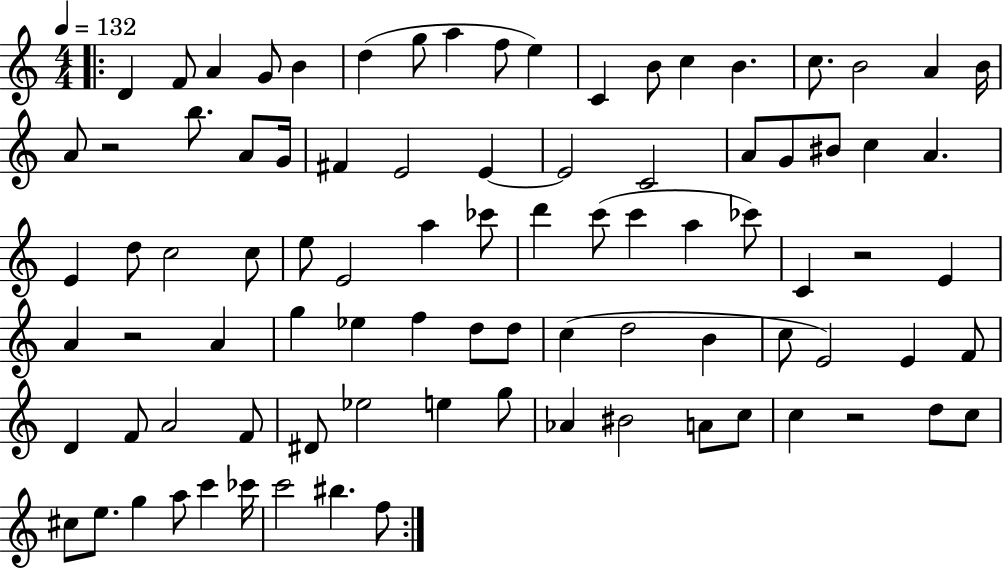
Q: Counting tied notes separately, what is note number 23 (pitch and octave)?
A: F#4